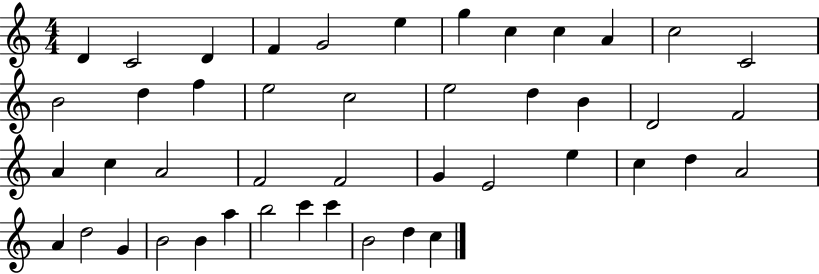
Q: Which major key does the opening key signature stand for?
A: C major